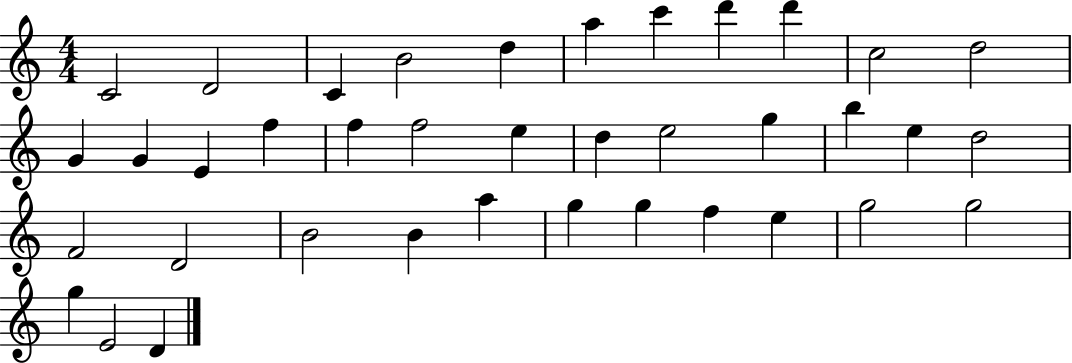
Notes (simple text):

C4/h D4/h C4/q B4/h D5/q A5/q C6/q D6/q D6/q C5/h D5/h G4/q G4/q E4/q F5/q F5/q F5/h E5/q D5/q E5/h G5/q B5/q E5/q D5/h F4/h D4/h B4/h B4/q A5/q G5/q G5/q F5/q E5/q G5/h G5/h G5/q E4/h D4/q